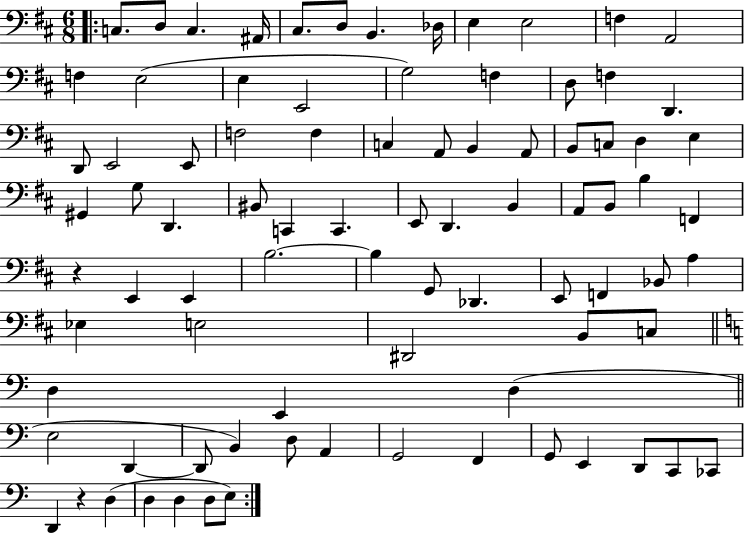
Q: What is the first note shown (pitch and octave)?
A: C3